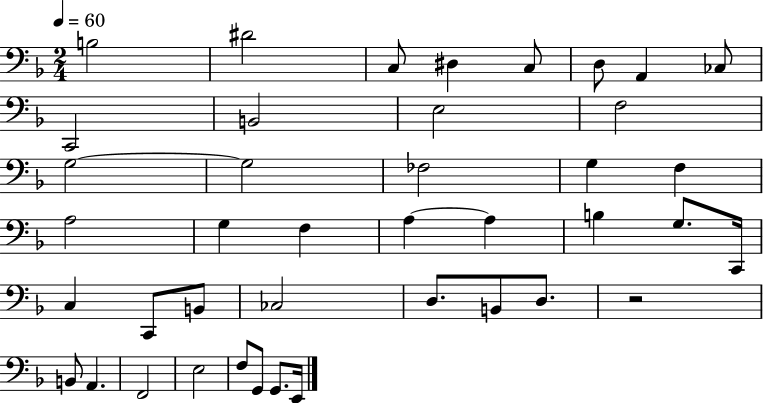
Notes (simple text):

B3/h D#4/h C3/e D#3/q C3/e D3/e A2/q Cb3/e C2/h B2/h E3/h F3/h G3/h G3/h Fb3/h G3/q F3/q A3/h G3/q F3/q A3/q A3/q B3/q G3/e. C2/s C3/q C2/e B2/e Cb3/h D3/e. B2/e D3/e. R/h B2/e A2/q. F2/h E3/h F3/e G2/e G2/e. E2/s